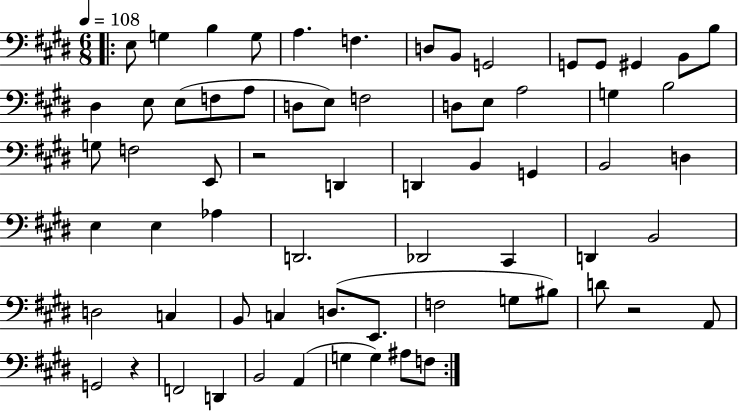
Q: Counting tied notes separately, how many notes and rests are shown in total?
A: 67